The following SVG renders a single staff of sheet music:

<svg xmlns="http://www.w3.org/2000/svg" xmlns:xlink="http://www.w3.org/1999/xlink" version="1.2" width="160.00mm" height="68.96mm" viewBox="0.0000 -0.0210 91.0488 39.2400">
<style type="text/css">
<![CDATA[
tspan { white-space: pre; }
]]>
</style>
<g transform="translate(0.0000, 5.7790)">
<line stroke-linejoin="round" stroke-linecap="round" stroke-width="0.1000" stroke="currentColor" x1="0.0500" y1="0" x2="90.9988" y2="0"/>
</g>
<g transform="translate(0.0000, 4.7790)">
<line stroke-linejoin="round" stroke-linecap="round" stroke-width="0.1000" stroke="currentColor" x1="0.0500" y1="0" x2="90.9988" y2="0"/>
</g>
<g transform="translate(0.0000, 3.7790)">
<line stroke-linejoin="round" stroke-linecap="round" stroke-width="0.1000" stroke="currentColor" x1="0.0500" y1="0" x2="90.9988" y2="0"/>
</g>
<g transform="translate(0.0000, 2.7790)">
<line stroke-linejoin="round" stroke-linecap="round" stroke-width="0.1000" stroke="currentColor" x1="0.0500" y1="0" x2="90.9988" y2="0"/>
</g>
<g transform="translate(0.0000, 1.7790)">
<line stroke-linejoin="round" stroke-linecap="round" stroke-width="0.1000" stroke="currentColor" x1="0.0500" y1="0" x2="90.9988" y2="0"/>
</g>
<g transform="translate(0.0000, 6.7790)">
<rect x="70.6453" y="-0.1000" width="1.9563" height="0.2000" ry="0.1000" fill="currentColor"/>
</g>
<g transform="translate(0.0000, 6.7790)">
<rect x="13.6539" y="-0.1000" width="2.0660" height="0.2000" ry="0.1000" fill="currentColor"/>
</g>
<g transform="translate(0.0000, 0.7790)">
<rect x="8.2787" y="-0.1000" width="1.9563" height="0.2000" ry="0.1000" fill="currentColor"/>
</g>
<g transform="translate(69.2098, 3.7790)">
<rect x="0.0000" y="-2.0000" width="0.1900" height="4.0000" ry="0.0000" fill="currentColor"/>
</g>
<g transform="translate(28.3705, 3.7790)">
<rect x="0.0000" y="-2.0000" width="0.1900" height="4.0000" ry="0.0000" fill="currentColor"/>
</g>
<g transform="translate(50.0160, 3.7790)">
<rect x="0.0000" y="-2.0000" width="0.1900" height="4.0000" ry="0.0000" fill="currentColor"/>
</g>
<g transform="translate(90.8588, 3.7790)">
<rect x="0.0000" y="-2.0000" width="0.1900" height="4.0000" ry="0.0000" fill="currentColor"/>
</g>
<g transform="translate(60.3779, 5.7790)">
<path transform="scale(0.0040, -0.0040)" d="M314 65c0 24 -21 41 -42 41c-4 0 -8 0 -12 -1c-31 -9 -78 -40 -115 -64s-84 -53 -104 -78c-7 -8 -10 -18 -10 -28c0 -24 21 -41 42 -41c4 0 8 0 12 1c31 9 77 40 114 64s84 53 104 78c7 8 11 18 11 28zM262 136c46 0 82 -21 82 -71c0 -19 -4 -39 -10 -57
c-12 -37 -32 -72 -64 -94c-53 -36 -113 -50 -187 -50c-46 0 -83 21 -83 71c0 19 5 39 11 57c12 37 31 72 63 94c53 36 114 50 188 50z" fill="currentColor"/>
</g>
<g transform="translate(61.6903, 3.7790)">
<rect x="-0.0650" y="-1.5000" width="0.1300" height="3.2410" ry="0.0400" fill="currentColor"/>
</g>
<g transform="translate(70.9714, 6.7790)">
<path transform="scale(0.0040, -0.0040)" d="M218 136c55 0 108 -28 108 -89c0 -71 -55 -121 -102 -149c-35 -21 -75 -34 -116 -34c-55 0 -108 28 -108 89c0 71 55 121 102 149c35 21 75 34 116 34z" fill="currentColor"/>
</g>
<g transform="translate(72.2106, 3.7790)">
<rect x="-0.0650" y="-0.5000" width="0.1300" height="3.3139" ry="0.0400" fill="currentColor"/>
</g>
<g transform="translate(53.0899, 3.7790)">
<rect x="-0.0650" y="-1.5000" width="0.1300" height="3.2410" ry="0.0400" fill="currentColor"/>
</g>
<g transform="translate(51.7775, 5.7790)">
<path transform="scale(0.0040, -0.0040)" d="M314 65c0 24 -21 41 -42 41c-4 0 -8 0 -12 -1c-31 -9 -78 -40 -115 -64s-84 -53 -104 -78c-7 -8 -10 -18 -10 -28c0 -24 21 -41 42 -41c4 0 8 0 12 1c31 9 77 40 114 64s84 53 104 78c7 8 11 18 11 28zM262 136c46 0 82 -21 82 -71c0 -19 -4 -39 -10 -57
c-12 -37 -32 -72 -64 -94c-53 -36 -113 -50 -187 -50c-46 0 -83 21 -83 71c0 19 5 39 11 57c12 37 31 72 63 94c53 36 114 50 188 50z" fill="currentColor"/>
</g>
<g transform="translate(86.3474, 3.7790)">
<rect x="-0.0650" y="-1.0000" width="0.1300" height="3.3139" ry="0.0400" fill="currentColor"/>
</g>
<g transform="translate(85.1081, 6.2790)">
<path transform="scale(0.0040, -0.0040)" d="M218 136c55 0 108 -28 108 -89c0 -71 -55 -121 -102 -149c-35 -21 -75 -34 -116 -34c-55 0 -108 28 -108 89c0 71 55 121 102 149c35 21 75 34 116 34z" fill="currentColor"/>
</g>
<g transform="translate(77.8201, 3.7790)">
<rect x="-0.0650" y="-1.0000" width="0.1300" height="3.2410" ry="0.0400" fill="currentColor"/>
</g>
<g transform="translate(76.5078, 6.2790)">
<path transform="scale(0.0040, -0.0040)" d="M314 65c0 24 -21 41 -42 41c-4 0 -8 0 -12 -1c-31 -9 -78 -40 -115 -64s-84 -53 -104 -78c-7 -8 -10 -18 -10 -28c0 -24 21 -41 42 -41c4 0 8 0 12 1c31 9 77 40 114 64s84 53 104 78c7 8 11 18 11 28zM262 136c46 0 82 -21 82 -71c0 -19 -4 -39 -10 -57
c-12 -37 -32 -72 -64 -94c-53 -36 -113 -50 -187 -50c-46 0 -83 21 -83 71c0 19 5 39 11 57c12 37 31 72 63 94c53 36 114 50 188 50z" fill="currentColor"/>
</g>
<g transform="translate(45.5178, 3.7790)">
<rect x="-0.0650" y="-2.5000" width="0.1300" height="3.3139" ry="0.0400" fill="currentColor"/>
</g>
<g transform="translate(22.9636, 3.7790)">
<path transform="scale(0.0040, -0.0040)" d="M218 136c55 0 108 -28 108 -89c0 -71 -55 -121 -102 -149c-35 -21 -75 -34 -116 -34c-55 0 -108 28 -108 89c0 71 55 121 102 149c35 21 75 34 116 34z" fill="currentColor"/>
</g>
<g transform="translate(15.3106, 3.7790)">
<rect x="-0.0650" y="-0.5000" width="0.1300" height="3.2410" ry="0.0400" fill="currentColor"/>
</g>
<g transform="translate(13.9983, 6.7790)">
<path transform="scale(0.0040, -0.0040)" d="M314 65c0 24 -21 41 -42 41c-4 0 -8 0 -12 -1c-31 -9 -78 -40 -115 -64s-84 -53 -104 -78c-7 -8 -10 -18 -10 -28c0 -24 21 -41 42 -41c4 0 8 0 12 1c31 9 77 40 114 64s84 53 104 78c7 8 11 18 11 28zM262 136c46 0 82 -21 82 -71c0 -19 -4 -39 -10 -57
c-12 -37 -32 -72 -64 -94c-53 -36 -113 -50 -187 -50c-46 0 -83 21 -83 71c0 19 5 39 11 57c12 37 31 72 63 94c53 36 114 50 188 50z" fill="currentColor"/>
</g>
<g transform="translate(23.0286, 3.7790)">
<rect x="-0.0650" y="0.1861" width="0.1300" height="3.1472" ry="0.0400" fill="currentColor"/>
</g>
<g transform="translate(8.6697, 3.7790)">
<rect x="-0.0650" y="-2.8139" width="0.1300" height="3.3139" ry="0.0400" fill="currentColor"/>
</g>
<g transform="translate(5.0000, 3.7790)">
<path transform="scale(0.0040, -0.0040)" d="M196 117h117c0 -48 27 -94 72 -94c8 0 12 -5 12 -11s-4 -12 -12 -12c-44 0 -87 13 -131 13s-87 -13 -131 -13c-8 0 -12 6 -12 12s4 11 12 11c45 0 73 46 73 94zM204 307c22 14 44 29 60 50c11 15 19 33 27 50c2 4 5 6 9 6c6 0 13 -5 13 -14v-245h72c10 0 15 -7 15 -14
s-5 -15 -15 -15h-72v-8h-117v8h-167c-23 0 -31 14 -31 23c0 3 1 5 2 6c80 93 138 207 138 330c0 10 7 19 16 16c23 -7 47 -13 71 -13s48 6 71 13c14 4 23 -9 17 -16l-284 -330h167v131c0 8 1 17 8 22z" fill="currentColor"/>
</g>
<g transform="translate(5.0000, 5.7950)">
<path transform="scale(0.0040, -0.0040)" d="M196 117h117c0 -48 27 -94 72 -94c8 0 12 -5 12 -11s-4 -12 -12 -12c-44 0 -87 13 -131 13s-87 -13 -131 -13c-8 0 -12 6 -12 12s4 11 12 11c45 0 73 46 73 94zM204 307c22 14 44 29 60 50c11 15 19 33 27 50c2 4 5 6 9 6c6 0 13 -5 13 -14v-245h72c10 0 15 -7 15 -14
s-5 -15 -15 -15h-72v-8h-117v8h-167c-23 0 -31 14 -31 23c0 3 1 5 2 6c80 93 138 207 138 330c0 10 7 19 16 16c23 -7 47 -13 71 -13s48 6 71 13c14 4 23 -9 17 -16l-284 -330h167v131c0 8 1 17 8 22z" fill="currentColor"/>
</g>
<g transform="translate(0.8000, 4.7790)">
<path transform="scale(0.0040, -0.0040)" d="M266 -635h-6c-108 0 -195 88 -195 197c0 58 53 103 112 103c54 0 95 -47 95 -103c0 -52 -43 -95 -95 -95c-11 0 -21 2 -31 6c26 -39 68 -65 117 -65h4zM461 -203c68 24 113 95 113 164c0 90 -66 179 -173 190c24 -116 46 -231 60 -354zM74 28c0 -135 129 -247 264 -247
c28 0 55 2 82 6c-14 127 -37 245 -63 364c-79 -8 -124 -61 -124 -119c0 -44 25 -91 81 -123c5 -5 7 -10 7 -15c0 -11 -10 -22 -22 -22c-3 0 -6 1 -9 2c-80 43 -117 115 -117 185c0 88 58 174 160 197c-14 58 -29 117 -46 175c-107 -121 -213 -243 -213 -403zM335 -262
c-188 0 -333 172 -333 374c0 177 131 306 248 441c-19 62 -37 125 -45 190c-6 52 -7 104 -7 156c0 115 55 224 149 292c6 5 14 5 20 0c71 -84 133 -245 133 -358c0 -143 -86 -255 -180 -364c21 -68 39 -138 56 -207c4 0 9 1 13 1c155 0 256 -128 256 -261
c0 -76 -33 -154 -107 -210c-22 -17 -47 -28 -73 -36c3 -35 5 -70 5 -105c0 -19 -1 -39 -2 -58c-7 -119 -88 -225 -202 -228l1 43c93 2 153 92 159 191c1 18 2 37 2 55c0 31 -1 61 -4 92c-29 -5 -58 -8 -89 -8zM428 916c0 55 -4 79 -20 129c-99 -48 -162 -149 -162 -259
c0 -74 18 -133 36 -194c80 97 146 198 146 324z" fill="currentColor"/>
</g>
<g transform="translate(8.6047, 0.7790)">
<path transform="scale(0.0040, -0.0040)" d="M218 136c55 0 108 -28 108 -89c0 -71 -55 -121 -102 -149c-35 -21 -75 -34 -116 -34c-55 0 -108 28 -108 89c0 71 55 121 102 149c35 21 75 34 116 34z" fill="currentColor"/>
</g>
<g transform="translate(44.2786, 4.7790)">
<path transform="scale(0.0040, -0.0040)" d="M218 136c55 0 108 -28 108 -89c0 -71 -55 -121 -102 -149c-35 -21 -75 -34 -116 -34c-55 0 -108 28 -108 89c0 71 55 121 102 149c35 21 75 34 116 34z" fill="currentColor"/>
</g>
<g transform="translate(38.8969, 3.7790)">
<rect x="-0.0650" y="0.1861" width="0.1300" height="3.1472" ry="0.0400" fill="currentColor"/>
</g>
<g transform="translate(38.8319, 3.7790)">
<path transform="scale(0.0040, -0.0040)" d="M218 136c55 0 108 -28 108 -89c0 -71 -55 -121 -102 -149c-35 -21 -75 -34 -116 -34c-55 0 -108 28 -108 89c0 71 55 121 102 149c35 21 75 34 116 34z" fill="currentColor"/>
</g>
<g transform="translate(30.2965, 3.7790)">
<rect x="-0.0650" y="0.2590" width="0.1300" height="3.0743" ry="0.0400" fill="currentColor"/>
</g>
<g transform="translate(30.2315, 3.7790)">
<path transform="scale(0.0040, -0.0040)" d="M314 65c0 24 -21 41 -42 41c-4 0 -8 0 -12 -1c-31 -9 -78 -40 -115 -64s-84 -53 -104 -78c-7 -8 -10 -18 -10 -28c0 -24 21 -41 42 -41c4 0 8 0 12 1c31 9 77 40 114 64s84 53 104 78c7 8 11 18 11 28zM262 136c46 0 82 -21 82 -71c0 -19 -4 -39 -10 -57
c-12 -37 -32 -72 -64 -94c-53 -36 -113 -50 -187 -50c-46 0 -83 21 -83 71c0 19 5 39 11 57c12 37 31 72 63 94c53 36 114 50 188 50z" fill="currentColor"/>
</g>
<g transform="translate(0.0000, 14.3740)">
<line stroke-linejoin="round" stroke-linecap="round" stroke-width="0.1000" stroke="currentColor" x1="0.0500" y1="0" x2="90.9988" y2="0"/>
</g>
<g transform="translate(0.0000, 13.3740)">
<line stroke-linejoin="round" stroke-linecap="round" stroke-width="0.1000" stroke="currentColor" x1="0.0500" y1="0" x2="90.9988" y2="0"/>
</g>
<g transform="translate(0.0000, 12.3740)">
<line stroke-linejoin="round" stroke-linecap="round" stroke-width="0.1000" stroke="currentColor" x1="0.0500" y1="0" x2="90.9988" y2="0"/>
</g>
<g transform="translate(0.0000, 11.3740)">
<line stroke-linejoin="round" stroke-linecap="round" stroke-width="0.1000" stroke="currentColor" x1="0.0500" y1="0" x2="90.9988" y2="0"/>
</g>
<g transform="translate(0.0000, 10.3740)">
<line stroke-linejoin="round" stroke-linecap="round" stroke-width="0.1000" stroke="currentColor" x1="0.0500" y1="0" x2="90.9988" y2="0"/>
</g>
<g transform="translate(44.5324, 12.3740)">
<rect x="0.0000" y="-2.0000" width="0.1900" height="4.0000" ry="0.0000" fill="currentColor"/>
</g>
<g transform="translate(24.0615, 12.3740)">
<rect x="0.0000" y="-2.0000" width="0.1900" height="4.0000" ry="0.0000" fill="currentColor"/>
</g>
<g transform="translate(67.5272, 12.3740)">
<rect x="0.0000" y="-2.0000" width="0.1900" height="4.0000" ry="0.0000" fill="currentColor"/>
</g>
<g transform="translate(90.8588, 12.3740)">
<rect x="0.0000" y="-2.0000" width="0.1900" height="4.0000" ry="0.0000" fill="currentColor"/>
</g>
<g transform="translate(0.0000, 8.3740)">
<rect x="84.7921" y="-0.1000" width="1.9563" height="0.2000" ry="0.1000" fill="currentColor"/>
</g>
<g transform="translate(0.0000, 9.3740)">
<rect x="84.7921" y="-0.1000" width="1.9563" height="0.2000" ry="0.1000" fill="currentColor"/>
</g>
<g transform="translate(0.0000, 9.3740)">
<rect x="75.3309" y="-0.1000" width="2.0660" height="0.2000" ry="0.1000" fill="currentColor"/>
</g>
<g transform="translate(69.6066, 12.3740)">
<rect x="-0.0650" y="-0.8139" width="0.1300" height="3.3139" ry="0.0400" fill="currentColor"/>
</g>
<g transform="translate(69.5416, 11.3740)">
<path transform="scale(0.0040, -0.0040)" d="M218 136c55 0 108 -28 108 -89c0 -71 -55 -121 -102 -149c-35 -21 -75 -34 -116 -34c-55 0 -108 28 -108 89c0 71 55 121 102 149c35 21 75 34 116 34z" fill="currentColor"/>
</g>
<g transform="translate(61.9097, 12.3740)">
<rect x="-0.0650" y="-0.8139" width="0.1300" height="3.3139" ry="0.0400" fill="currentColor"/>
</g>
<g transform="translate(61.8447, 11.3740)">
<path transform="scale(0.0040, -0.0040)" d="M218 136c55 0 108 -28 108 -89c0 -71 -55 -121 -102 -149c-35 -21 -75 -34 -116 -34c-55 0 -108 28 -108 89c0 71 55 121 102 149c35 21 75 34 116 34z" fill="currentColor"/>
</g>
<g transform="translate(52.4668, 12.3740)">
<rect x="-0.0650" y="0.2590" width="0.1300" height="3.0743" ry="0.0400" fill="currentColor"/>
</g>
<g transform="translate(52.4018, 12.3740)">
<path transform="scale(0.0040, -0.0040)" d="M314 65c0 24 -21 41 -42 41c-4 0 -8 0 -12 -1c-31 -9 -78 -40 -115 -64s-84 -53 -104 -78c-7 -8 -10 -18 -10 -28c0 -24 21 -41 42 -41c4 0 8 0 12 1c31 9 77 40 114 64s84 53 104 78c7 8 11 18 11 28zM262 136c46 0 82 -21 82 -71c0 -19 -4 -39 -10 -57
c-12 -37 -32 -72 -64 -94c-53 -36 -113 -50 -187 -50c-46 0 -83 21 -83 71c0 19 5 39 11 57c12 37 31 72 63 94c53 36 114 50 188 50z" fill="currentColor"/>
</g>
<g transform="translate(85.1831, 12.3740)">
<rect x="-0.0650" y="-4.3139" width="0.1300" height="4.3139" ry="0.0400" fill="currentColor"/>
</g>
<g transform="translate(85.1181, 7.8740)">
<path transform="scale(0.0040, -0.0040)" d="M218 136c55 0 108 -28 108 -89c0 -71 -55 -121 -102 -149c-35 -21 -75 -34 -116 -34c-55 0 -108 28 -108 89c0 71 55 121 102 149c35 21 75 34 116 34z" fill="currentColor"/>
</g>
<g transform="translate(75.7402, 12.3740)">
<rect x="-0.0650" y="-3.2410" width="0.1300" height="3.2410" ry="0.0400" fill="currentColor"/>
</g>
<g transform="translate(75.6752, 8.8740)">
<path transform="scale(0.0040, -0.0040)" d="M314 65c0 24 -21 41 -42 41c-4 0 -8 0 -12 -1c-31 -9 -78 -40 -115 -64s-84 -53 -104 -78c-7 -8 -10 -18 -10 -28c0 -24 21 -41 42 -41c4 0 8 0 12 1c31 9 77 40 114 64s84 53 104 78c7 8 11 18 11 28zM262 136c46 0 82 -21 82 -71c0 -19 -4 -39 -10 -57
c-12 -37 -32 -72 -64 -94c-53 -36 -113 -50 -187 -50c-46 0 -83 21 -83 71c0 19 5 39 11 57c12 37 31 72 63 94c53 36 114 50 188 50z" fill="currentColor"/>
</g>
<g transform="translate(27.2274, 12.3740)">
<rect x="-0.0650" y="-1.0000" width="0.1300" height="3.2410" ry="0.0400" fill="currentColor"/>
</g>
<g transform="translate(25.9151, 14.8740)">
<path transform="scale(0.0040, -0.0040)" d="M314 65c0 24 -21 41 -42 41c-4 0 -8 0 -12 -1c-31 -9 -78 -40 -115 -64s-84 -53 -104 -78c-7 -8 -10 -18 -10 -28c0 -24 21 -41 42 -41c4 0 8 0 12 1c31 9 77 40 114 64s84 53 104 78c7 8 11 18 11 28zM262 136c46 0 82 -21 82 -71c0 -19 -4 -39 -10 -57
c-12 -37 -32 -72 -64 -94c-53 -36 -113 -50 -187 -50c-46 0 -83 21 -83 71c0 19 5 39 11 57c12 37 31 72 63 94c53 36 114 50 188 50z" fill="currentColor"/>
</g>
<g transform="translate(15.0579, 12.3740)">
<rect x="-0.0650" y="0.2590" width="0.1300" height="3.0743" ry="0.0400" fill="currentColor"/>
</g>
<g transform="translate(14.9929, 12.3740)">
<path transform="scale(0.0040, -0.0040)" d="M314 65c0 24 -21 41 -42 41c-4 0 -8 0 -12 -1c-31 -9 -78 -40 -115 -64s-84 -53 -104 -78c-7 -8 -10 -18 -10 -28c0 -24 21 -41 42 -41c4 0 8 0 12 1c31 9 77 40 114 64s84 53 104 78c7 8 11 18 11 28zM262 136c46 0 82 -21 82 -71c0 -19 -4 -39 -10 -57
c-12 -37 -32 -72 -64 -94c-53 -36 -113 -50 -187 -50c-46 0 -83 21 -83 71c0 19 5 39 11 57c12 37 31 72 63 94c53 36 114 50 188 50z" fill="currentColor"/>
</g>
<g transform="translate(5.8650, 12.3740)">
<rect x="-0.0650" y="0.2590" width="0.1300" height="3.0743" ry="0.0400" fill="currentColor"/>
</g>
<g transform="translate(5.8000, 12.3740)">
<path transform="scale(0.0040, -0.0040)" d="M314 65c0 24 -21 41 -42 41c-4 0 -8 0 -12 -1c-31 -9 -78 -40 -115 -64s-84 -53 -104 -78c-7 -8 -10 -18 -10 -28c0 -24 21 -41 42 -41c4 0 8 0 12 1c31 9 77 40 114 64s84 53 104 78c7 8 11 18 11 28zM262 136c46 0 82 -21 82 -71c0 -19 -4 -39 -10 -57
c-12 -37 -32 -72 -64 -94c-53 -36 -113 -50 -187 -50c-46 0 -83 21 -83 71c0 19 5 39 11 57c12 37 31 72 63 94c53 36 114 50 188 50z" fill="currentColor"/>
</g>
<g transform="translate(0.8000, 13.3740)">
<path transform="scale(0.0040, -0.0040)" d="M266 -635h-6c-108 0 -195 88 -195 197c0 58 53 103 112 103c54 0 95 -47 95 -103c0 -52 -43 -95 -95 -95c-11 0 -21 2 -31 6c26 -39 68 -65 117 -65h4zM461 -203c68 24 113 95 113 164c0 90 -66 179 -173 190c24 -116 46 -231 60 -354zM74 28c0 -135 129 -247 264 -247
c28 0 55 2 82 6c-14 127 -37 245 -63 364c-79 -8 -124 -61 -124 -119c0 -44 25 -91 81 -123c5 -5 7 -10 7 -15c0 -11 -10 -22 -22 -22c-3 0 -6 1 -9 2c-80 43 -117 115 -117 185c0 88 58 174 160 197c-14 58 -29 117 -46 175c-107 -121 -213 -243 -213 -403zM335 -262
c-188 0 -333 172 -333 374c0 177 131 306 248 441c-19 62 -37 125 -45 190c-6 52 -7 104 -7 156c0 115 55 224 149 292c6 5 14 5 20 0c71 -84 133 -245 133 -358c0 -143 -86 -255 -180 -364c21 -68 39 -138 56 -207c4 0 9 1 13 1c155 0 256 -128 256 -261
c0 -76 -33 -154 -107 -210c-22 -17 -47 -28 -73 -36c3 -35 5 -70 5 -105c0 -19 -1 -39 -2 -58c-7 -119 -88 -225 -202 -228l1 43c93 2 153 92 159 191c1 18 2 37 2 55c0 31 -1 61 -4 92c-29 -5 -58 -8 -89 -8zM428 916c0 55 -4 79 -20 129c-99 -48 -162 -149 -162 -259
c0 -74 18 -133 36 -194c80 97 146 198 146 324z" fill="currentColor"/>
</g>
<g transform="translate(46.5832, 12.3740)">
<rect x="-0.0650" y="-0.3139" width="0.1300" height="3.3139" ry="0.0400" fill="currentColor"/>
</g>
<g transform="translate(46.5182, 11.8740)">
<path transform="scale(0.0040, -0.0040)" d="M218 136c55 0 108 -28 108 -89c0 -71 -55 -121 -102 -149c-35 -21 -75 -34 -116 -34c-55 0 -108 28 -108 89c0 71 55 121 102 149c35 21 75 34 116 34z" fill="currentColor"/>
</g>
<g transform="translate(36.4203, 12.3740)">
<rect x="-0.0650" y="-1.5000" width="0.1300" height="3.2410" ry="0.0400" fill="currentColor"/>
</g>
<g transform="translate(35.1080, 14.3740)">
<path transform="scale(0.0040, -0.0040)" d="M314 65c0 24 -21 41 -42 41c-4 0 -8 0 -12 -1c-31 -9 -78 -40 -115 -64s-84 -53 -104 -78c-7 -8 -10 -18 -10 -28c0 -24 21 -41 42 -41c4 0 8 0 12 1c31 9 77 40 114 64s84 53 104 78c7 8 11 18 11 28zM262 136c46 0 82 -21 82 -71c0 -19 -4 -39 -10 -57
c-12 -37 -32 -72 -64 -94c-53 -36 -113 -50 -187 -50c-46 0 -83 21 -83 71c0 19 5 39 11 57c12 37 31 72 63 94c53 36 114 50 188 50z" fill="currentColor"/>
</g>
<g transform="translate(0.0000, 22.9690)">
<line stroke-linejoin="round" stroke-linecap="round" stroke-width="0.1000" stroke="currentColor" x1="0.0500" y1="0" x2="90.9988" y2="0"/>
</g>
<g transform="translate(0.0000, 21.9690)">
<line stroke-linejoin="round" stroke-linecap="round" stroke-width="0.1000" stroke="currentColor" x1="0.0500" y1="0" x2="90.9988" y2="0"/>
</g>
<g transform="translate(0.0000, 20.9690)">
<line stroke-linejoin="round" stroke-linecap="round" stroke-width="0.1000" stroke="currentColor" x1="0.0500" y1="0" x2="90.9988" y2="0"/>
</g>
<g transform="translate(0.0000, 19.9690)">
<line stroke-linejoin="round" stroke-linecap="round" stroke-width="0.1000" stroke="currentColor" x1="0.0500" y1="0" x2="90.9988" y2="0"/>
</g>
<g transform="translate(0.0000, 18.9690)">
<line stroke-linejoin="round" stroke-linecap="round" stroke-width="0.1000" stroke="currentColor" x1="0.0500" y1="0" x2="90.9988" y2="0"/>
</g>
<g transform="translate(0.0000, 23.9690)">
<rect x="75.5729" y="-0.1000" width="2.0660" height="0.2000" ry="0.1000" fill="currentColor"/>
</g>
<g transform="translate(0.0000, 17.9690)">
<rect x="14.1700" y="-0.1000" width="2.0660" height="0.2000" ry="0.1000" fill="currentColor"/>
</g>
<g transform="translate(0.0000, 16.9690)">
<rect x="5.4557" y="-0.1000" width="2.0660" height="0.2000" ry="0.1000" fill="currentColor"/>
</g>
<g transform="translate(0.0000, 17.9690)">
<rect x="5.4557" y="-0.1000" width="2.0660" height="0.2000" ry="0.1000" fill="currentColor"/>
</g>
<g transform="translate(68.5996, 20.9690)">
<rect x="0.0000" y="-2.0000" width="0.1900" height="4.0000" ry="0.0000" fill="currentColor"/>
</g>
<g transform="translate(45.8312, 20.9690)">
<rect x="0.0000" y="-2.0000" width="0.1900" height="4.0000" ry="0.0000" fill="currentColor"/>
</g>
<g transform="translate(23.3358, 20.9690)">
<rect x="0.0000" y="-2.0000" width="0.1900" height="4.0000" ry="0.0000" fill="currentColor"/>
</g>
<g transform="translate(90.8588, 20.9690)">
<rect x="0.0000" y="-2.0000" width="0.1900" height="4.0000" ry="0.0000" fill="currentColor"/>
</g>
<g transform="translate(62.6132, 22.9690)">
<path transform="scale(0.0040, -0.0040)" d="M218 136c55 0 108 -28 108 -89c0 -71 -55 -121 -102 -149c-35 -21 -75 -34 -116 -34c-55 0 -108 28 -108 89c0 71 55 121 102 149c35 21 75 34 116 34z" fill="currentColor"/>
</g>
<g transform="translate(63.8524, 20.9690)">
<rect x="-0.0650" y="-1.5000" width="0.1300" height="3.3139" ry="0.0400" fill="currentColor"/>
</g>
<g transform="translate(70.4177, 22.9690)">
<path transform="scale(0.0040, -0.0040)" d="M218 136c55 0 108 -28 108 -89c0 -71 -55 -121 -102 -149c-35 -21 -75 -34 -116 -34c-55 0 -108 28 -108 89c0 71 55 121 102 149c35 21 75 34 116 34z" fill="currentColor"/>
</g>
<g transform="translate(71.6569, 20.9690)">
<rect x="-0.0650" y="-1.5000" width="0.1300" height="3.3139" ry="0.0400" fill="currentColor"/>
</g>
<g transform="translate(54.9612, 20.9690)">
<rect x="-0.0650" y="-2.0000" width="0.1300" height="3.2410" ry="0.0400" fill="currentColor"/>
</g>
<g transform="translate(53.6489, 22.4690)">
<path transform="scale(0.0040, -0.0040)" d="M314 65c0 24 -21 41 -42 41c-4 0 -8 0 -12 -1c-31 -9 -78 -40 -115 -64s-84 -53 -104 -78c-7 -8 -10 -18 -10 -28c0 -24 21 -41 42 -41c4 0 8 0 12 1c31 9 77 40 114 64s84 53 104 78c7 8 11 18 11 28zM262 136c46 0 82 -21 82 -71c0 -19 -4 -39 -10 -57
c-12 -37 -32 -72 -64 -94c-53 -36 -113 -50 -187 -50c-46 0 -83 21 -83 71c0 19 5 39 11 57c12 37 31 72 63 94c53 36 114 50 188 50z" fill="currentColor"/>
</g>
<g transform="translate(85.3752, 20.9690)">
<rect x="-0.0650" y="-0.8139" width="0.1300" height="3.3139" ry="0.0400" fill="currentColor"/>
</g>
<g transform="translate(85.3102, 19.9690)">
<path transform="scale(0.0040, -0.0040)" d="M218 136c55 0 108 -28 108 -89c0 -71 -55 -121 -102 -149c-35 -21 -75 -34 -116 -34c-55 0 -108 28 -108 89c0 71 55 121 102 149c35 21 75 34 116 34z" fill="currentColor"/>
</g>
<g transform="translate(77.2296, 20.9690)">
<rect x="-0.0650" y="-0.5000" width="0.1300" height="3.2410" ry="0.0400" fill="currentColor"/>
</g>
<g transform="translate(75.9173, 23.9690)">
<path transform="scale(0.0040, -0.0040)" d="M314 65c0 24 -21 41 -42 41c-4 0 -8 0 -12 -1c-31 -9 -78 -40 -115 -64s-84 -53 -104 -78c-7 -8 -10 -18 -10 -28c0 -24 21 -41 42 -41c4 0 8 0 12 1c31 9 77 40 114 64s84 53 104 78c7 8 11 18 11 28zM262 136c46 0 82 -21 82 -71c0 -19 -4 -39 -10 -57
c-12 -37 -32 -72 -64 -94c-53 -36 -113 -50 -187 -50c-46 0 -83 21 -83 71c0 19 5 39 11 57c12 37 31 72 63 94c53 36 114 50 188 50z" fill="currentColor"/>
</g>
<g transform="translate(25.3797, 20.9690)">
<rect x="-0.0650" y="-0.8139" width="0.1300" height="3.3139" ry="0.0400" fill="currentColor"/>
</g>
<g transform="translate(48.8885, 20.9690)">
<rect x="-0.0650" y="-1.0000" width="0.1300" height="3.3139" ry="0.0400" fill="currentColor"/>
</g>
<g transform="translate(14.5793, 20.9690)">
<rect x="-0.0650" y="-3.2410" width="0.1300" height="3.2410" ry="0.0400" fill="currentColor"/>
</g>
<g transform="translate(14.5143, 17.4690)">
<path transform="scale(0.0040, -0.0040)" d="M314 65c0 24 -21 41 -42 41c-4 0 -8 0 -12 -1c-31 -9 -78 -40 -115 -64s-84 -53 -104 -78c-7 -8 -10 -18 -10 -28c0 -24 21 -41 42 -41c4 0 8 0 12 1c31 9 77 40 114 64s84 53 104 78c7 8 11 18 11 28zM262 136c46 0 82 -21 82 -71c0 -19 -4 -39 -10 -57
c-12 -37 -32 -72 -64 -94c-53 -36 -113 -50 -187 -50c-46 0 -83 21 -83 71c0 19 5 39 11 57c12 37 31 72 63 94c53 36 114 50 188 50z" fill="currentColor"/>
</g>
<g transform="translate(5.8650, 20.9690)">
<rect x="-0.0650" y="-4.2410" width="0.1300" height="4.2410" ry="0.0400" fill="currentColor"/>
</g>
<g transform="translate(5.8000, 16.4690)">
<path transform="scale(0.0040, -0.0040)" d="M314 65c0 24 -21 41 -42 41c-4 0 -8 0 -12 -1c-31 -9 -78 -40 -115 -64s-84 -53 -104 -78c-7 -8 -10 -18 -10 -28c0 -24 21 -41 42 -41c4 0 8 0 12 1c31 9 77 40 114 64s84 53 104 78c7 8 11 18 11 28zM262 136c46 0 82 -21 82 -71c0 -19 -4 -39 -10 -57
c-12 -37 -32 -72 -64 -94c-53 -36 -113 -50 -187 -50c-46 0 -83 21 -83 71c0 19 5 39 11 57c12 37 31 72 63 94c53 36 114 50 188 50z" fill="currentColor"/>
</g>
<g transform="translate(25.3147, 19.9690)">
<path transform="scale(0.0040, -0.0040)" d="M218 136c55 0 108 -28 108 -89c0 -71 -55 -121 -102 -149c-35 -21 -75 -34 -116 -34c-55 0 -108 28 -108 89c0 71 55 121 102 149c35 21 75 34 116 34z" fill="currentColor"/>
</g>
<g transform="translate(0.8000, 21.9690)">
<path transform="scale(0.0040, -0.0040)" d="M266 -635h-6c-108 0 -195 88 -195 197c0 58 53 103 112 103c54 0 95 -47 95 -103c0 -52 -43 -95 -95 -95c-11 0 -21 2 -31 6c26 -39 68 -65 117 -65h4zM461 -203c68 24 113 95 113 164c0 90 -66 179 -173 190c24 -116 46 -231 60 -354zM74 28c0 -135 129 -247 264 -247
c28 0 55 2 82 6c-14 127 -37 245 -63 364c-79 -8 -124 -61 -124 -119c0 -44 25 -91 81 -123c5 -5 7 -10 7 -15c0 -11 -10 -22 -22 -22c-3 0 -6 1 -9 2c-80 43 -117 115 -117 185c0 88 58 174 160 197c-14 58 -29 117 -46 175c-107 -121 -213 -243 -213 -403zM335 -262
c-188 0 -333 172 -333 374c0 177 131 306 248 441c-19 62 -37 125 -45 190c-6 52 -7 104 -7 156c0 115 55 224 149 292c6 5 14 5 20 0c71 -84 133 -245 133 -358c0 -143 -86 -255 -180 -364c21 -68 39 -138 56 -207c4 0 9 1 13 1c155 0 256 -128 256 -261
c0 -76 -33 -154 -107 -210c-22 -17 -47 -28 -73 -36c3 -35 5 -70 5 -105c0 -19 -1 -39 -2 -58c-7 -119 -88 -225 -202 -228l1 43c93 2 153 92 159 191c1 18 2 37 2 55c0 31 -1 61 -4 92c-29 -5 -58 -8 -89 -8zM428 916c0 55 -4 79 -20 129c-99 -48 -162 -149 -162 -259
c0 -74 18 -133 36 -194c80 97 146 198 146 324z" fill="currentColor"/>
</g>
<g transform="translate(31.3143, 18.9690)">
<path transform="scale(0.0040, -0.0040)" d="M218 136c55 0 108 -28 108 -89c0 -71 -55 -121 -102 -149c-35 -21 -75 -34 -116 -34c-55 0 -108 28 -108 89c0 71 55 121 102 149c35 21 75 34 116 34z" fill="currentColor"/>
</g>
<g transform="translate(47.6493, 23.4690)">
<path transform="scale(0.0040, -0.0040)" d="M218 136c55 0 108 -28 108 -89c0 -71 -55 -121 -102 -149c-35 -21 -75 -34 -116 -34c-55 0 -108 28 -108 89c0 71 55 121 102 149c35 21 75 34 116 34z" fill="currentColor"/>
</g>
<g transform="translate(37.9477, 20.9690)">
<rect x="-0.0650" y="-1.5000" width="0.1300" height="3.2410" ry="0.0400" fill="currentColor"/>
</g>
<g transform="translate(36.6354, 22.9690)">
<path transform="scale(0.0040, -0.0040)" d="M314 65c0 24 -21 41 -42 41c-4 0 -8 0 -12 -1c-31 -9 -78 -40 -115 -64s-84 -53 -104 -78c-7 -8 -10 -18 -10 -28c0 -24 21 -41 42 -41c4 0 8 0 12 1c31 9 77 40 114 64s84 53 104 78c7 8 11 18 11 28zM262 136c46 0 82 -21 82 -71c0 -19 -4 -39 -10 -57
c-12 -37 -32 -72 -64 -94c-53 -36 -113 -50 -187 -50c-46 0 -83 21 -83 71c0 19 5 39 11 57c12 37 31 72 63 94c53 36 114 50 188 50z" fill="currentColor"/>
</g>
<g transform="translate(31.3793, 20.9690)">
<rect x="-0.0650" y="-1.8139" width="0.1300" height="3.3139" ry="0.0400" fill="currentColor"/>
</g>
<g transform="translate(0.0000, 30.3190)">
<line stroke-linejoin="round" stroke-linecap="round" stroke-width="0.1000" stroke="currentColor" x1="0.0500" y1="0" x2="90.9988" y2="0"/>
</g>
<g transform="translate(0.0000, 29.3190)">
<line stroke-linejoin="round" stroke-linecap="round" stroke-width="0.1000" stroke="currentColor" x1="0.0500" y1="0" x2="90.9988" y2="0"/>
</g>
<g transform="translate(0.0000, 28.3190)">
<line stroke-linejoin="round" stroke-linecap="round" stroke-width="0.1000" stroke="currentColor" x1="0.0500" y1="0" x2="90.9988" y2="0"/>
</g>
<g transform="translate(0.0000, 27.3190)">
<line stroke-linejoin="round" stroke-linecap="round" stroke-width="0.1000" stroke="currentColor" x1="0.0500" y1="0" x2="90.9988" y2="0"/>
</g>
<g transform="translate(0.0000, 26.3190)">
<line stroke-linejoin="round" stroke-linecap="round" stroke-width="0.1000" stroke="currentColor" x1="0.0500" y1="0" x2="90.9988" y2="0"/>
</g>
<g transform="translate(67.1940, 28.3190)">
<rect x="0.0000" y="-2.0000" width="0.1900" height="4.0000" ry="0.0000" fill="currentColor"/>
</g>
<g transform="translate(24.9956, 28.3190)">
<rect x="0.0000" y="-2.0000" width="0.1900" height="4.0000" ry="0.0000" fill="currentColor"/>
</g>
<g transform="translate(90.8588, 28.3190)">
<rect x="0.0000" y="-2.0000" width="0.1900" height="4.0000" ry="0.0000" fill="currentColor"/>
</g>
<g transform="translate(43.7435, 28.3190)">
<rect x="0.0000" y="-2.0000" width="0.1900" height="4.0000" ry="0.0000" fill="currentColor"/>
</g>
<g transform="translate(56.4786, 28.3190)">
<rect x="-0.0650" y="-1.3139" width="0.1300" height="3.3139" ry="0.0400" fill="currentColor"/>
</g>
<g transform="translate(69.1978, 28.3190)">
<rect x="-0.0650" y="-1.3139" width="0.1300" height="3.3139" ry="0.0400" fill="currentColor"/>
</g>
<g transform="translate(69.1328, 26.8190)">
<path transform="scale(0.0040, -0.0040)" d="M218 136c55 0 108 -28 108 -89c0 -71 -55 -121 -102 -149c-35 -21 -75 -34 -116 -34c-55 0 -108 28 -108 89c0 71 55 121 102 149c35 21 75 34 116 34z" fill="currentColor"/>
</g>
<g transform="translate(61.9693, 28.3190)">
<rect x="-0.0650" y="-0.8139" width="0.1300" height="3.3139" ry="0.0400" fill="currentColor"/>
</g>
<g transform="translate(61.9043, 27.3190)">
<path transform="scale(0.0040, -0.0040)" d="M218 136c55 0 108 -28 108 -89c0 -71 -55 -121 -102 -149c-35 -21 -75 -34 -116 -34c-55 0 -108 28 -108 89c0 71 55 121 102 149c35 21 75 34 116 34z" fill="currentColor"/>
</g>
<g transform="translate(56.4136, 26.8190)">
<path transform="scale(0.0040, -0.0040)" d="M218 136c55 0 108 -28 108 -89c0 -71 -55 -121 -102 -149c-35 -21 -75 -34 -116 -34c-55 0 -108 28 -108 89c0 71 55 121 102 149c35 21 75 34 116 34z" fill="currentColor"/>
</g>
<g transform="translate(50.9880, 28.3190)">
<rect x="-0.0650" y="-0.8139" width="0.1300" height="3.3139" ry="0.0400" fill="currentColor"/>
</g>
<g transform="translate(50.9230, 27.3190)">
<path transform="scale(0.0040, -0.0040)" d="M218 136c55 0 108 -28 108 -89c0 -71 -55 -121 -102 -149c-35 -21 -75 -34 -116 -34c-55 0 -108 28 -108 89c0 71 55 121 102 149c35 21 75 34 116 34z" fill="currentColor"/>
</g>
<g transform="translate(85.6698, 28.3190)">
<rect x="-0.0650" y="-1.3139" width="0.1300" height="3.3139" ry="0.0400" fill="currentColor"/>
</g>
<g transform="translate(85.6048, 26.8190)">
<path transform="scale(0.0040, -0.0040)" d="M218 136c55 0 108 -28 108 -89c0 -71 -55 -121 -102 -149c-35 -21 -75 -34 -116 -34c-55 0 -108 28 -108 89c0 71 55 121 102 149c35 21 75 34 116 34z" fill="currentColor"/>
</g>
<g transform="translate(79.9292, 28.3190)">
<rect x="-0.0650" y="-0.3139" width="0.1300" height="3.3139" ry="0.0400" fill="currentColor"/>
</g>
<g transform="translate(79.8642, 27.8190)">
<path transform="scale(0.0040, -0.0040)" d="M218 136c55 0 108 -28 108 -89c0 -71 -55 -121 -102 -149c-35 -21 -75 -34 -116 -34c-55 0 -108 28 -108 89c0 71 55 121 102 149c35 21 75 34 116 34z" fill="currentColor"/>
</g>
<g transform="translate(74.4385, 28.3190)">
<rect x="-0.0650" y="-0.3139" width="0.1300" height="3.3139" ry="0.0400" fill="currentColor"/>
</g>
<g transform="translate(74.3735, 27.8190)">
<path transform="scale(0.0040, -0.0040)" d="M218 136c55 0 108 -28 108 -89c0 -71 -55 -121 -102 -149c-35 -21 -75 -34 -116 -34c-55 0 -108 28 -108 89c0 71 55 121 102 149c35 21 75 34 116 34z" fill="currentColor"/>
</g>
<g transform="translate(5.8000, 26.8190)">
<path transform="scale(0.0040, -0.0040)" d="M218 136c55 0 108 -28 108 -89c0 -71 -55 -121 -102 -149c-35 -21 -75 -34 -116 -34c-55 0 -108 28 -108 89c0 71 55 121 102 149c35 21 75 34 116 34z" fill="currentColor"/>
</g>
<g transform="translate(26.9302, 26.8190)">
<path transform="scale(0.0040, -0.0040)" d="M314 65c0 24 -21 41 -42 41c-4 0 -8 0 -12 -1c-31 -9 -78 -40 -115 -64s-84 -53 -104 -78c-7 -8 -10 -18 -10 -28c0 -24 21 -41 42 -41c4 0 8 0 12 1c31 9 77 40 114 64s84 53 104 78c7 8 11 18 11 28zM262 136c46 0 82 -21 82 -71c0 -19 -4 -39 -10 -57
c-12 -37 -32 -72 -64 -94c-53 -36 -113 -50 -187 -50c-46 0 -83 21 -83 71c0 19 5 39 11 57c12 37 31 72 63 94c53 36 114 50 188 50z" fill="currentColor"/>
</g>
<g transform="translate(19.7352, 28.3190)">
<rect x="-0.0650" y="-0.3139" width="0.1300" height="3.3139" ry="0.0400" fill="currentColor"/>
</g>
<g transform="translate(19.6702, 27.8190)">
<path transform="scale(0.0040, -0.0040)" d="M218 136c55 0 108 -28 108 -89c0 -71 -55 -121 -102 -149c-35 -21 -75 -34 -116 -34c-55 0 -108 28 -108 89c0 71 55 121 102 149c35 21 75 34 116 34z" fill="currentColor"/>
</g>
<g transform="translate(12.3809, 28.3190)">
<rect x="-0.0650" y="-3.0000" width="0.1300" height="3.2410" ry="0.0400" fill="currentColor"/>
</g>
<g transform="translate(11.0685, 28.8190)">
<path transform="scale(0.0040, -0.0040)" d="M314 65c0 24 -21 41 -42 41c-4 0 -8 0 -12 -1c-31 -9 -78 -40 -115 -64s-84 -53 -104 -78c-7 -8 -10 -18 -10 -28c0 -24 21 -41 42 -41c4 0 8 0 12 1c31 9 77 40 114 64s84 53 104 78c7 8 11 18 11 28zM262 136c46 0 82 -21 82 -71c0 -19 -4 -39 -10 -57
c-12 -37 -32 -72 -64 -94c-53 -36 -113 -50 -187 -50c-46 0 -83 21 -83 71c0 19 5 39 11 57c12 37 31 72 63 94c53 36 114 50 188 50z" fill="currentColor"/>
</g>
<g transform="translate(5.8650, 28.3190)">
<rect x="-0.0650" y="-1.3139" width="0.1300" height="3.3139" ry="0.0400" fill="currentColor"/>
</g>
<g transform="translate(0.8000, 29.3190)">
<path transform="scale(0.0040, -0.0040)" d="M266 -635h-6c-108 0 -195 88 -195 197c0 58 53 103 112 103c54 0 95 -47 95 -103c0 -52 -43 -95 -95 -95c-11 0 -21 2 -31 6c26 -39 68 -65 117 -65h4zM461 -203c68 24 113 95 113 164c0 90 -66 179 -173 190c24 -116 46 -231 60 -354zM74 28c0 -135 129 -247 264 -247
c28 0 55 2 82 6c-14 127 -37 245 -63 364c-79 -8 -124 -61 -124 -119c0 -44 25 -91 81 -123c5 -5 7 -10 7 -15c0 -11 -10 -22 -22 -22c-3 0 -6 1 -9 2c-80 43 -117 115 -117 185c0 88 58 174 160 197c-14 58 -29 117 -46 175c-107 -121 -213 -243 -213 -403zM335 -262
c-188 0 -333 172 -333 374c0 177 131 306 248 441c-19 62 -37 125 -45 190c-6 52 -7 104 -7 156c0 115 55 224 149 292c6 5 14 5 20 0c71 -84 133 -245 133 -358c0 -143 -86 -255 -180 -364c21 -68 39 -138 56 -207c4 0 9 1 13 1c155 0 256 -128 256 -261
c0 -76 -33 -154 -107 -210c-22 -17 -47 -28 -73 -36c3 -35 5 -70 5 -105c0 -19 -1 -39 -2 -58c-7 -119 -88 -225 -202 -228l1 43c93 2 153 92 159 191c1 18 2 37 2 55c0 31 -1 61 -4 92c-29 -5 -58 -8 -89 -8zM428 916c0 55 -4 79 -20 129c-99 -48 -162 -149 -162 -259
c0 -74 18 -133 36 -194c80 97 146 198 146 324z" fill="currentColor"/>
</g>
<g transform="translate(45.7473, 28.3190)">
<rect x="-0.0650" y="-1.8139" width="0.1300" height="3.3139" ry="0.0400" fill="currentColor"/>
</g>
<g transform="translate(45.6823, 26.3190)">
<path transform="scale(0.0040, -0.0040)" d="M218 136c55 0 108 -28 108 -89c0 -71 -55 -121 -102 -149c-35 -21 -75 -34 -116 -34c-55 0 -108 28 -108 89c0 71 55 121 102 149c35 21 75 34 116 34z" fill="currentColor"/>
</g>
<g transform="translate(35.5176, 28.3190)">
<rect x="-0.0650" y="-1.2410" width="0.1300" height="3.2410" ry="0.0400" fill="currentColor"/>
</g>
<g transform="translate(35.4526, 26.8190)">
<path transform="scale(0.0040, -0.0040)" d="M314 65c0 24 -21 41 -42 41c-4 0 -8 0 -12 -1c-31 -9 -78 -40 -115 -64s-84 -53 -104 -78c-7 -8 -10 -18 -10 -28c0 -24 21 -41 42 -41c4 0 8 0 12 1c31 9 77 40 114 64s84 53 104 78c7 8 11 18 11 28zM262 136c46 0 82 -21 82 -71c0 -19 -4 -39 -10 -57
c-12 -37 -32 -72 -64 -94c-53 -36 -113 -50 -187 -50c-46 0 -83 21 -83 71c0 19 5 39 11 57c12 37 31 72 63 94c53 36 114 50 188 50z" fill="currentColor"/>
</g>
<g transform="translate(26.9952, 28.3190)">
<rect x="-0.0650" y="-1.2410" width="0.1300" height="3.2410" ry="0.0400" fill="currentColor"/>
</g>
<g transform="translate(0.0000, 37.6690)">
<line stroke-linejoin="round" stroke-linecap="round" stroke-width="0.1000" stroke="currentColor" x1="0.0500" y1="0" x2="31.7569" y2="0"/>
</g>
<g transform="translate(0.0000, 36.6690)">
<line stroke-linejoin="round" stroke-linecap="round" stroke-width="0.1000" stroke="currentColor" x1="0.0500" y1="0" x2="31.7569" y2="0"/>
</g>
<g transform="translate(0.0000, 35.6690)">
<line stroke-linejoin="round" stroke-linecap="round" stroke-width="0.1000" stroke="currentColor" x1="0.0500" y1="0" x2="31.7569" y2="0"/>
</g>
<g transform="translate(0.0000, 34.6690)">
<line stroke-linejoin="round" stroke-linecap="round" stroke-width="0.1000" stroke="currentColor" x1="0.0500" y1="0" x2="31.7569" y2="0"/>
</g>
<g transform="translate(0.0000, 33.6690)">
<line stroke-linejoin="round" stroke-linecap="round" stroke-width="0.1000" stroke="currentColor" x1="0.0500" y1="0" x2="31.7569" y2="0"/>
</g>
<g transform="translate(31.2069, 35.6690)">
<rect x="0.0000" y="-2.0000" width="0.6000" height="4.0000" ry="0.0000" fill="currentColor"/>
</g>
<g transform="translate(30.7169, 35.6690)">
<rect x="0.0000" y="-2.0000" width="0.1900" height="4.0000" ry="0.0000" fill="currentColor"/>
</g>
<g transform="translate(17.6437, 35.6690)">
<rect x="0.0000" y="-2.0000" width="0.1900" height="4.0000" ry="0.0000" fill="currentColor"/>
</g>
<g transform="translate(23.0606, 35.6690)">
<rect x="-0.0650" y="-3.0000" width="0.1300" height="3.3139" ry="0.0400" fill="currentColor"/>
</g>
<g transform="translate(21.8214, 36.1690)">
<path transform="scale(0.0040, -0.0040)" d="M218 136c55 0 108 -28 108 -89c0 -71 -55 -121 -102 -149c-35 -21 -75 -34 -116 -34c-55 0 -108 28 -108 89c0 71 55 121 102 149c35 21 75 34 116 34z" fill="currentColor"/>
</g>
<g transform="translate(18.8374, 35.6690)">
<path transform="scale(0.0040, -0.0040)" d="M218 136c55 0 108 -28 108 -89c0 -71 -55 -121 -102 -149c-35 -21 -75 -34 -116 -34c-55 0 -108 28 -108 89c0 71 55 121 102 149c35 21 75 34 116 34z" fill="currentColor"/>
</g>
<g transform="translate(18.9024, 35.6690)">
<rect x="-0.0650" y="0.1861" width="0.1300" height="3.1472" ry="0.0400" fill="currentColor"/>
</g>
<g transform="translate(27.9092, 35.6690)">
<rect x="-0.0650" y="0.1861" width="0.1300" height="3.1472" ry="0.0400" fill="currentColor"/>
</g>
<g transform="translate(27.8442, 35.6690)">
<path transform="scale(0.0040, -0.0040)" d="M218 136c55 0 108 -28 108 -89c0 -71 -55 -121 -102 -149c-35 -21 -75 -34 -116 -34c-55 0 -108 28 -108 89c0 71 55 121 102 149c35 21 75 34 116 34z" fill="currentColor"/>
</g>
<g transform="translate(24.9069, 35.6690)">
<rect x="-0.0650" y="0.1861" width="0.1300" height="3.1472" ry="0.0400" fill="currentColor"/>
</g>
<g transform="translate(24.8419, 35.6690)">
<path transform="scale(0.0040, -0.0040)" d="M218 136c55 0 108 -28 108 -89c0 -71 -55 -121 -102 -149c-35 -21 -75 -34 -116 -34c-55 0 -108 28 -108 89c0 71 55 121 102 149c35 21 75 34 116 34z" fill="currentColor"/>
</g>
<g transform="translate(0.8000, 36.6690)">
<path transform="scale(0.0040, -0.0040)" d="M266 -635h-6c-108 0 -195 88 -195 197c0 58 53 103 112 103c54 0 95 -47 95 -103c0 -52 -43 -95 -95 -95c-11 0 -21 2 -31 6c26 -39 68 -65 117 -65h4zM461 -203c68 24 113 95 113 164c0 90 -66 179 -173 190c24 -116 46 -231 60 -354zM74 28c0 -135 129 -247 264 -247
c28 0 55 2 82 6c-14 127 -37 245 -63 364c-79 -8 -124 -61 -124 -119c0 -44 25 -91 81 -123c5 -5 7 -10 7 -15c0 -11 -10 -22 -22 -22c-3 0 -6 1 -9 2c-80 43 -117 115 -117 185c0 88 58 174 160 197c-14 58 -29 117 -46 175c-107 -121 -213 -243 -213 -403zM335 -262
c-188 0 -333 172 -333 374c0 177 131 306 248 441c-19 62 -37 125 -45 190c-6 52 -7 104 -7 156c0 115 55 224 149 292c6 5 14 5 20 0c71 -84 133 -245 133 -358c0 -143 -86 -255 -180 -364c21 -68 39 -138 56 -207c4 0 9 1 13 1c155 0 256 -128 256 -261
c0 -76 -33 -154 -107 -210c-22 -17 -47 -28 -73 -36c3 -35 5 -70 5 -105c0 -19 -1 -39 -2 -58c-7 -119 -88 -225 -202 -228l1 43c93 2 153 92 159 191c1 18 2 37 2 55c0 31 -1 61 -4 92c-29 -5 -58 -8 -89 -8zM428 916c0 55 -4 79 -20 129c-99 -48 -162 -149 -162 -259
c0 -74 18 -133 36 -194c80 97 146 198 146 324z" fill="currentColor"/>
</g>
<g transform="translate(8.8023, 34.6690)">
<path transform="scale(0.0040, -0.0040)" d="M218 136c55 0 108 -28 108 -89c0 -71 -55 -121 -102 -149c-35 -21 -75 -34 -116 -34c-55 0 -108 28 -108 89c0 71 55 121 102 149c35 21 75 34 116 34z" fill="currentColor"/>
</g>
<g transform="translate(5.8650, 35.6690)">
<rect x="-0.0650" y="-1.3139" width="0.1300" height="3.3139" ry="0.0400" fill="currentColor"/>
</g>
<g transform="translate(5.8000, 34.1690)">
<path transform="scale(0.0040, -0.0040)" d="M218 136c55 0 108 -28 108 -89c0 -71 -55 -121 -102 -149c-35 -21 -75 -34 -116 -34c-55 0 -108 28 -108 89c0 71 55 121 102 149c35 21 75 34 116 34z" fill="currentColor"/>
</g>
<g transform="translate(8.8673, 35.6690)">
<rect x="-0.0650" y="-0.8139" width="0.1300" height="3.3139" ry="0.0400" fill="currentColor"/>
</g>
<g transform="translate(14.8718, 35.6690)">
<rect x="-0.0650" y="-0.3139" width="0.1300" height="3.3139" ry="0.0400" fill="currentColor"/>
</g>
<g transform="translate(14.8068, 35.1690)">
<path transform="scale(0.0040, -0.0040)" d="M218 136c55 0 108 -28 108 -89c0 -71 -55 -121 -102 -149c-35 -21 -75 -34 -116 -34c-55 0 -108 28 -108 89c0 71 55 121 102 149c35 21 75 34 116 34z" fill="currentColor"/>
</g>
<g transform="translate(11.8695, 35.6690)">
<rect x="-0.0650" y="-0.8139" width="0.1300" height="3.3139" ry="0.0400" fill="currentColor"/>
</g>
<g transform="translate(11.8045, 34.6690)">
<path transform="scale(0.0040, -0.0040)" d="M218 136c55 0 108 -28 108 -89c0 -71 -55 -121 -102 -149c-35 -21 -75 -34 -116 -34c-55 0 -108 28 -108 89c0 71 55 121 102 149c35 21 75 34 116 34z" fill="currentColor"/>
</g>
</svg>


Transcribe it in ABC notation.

X:1
T:
M:4/4
L:1/8
K:C
a2 C4 B2 | B4 B2 G2 | E4 E4 | C2 D4 D2 |
B4 B4 | D4 E4 | c2 B4 d2 | d2 b4 d'2 |
d'4 b4 | d2 f2 E4 | D2 F4 E2 | E2 C4 d2 |
e2 A4 c2 | e4 e4 | f2 d2 e2 d2 | e2 c2 c2 e2 |
e2 d2 d2 c2 | B2 A2 B2 B2 |]